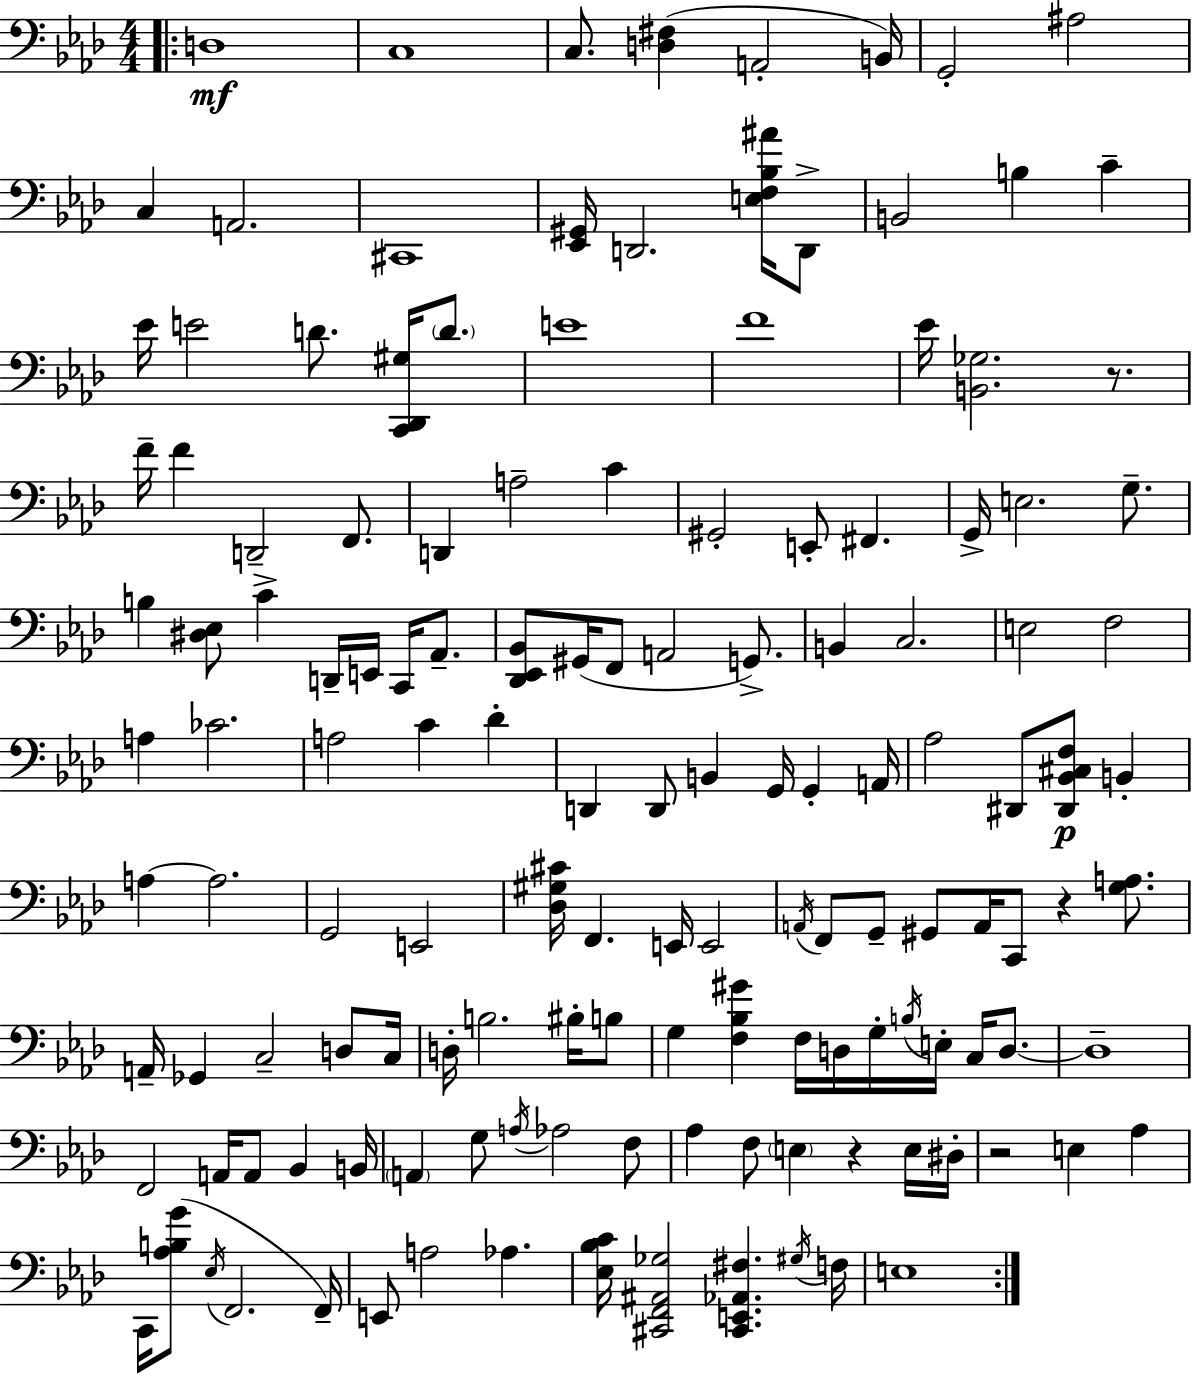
D3/w C3/w C3/e. [D3,F#3]/q A2/h B2/s G2/h A#3/h C3/q A2/h. C#2/w [Eb2,G#2]/s D2/h. [E3,F3,Bb3,A#4]/s D2/e B2/h B3/q C4/q Eb4/s E4/h D4/e. [C2,Db2,G#3]/s D4/e. E4/w F4/w Eb4/s [B2,Gb3]/h. R/e. F4/s F4/q D2/h F2/e. D2/q A3/h C4/q G#2/h E2/e F#2/q. G2/s E3/h. G3/e. B3/q [D#3,Eb3]/e C4/q D2/s E2/s C2/s Ab2/e. [Db2,Eb2,Bb2]/e G#2/s F2/e A2/h G2/e. B2/q C3/h. E3/h F3/h A3/q Cb4/h. A3/h C4/q Db4/q D2/q D2/e B2/q G2/s G2/q A2/s Ab3/h D#2/e [D#2,Bb2,C#3,F3]/e B2/q A3/q A3/h. G2/h E2/h [Db3,G#3,C#4]/s F2/q. E2/s E2/h {A2/s} F2/e G2/e G#2/e A2/s C2/e R/q [G3,A3]/e. A2/s Gb2/q C3/h D3/e C3/s D3/s B3/h. B#3/s B3/e G3/q [F3,Bb3,G#4]/q F3/s D3/s G3/s {B3/s} E3/s C3/s D3/e. D3/w F2/h A2/s A2/e Bb2/q B2/s A2/q G3/e {A3/s} Ab3/h F3/e Ab3/q F3/e E3/q R/q E3/s D#3/s R/h E3/q Ab3/q C2/s [Ab3,B3,G4]/e {Eb3/s} F2/h. F2/s E2/e A3/h Ab3/q. [Eb3,Bb3,C4]/s [C#2,F2,A#2,Gb3]/h [C#2,E2,Ab2,F#3]/q. {G#3/s} F3/s E3/w